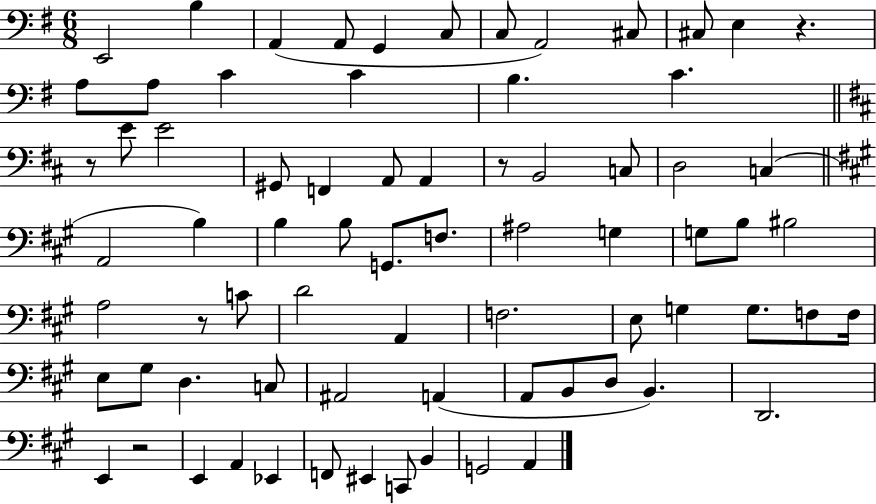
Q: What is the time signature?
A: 6/8